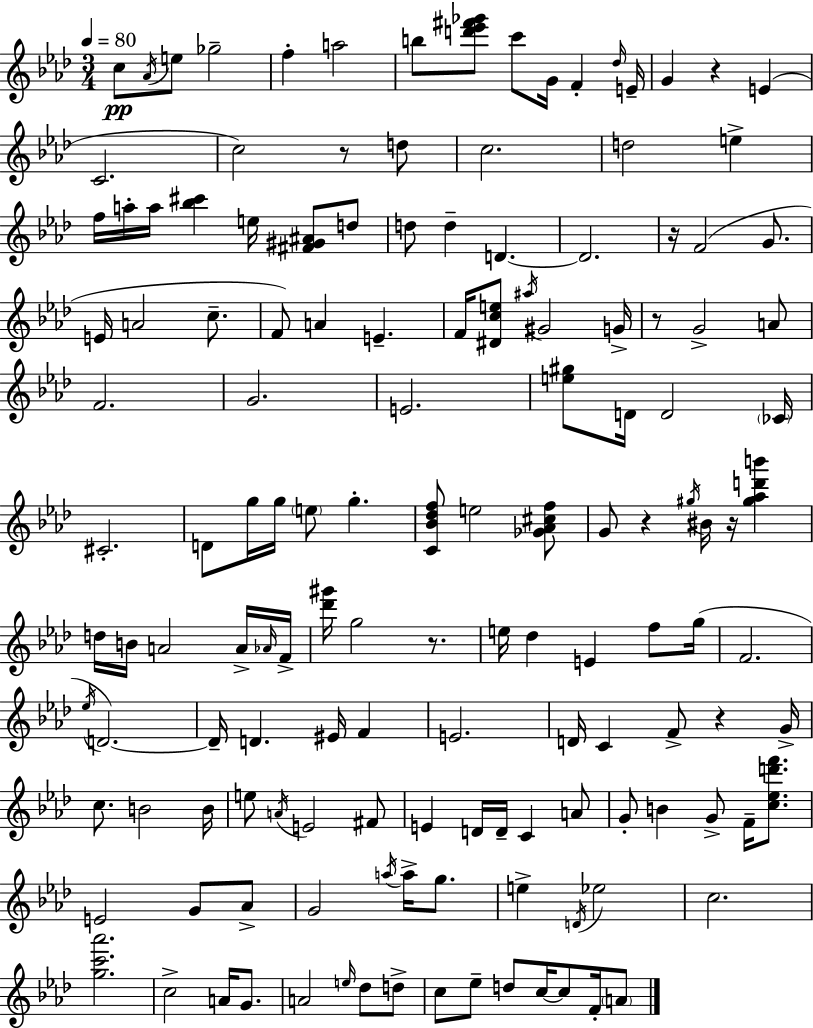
C5/e {Ab4/s} E5/e Gb5/h F5/q A5/h B5/e [D6,Eb6,F#6,Gb6]/e C6/e G4/s F4/q {Db5/s} E4/s G4/q R/q E4/q C4/h. C5/h R/e D5/e C5/h. D5/h E5/q F5/s A5/s A5/s [Bb5,C#6]/q E5/s [F#4,G#4,A#4]/e D5/e D5/e D5/q D4/q. D4/h. R/s F4/h G4/e. E4/s A4/h C5/e. F4/e A4/q E4/q. F4/s [D#4,C5,E5]/e {A#5/s} G#4/h G4/s R/e G4/h A4/e F4/h. G4/h. E4/h. [E5,G#5]/e D4/s D4/h Cb4/s C#4/h. D4/e G5/s G5/s E5/e G5/q. [C4,Bb4,Db5,F5]/e E5/h [Gb4,Ab4,C#5,F5]/e G4/e R/q {G#5/s} B#4/s R/s [G#5,Ab5,D6,B6]/q D5/s B4/s A4/h A4/s {Ab4/s} F4/s [Db6,G#6]/s G5/h R/e. E5/s Db5/q E4/q F5/e G5/s F4/h. {Eb5/s} D4/h. D4/s D4/q. E#4/s F4/q E4/h. D4/s C4/q F4/e R/q G4/s C5/e. B4/h B4/s E5/e {A4/s} E4/h F#4/e E4/q D4/s D4/s C4/q A4/e G4/e B4/q G4/e F4/s [C5,Eb5,D6,F6]/e. E4/h G4/e Ab4/e G4/h {A5/s} A5/s G5/e. E5/q {D4/s} Eb5/h C5/h. [G5,C6,Ab6]/h. C5/h A4/s G4/e. A4/h {E5/s} Db5/e D5/e C5/e Eb5/e D5/e C5/s C5/e F4/s A4/e